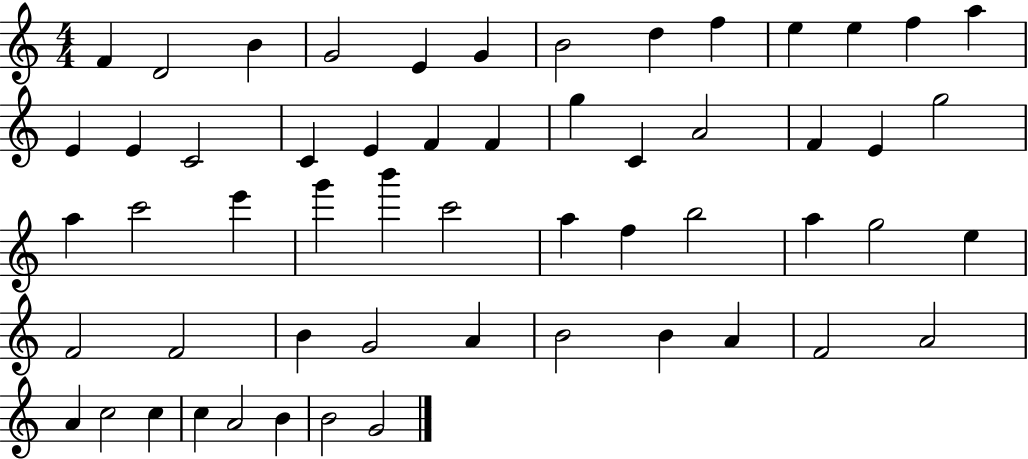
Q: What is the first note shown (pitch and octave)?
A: F4